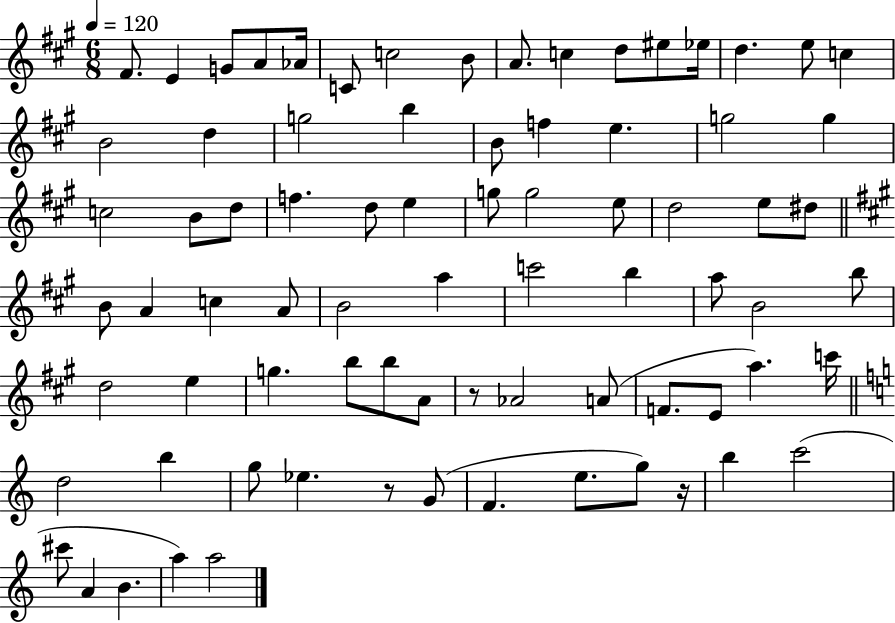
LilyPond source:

{
  \clef treble
  \numericTimeSignature
  \time 6/8
  \key a \major
  \tempo 4 = 120
  fis'8. e'4 g'8 a'8 aes'16 | c'8 c''2 b'8 | a'8. c''4 d''8 eis''8 ees''16 | d''4. e''8 c''4 | \break b'2 d''4 | g''2 b''4 | b'8 f''4 e''4. | g''2 g''4 | \break c''2 b'8 d''8 | f''4. d''8 e''4 | g''8 g''2 e''8 | d''2 e''8 dis''8 | \break \bar "||" \break \key a \major b'8 a'4 c''4 a'8 | b'2 a''4 | c'''2 b''4 | a''8 b'2 b''8 | \break d''2 e''4 | g''4. b''8 b''8 a'8 | r8 aes'2 a'8( | f'8. e'8 a''4.) c'''16 | \break \bar "||" \break \key c \major d''2 b''4 | g''8 ees''4. r8 g'8( | f'4. e''8. g''8) r16 | b''4 c'''2( | \break cis'''8 a'4 b'4. | a''4) a''2 | \bar "|."
}